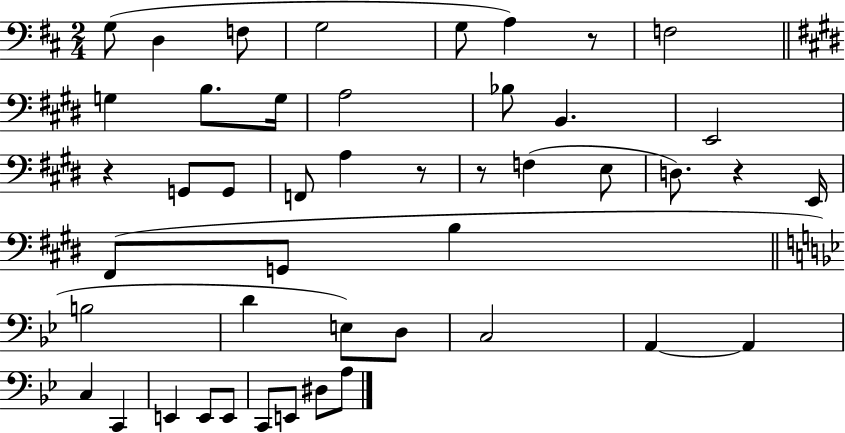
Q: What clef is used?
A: bass